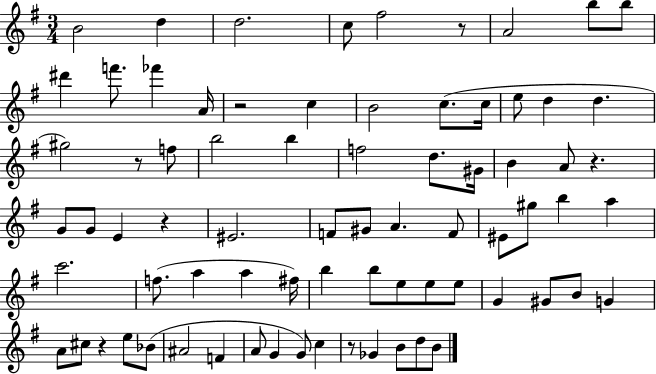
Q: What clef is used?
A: treble